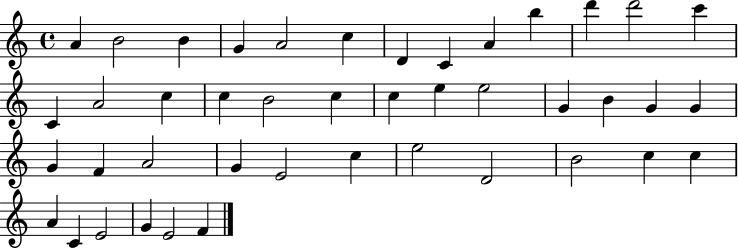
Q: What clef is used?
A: treble